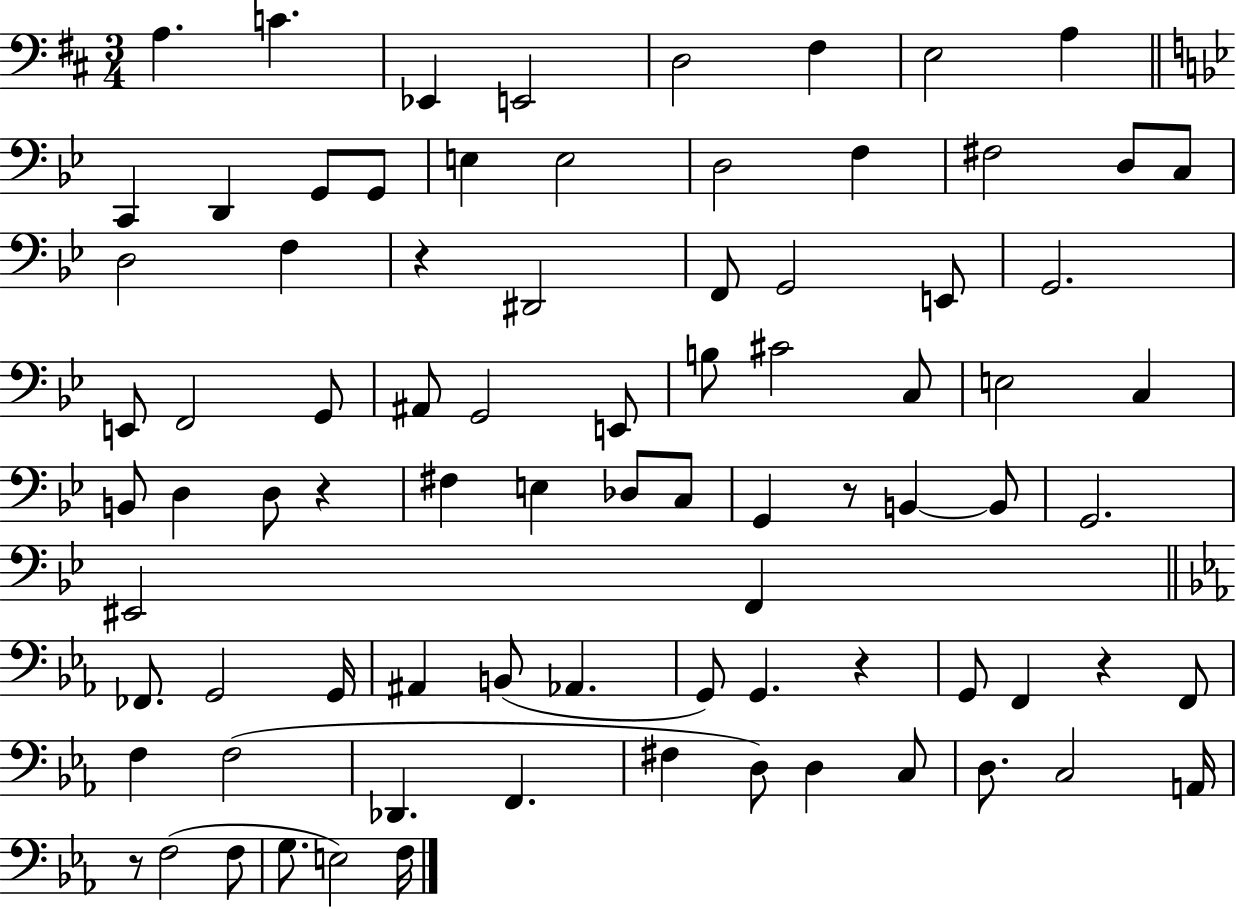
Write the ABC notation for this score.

X:1
T:
M:3/4
L:1/8
K:D clef=bass
A,3 =C3 | _E,,2 =E,,4 | D,4 F,2 | E,4 A,2 ||
K:Bb clef=bass
C,,2 D,,2 G,, G,, | =E,2 =E,4 | D,4 F,2 | ^F,4 D, C, |
D,4 F,2 | z2 ^D,,4 | F,, G,,4 =E,, | G,,6 |
=E,, F,,4 G,, | ^A,, G,,4 =E,, | =B, ^C4 =C, | =E,4 C,2 |
=B,, D,2 D, z2 | ^F,2 =E,2 _D, C, | G,,2 z =B,,2- =B,, | G,,6 |
^E,,4 F,,2 ||
K:Eb clef=bass
_F,,3/2 G,,4 G,,/2 | ^A,,2 (=B,, _A,,3 | G,,) G,,3 z2 | G,, F,,2 z2 F,, |
F,2 (F,4 | _D,,3 F,,3 | ^F,2 D,) D,2 C, | D,3/2 C,4 =A,,/2 |
z (F,4 F, | G,3/2 =E,4) F,/2 |]